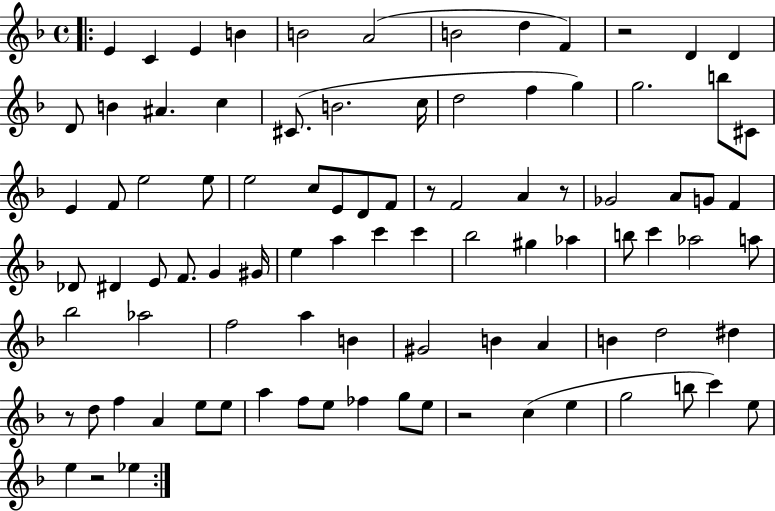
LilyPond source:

{
  \clef treble
  \time 4/4
  \defaultTimeSignature
  \key f \major
  \repeat volta 2 { \bar ".|:" e'4 c'4 e'4 b'4 | b'2 a'2( | b'2 d''4 f'4) | r2 d'4 d'4 | \break d'8 b'4 ais'4. c''4 | cis'8.( b'2. c''16 | d''2 f''4 g''4) | g''2. b''8 cis'8 | \break e'4 f'8 e''2 e''8 | e''2 c''8 e'8 d'8 f'8 | r8 f'2 a'4 r8 | ges'2 a'8 g'8 f'4 | \break des'8 dis'4 e'8 f'8. g'4 gis'16 | e''4 a''4 c'''4 c'''4 | bes''2 gis''4 aes''4 | b''8 c'''4 aes''2 a''8 | \break bes''2 aes''2 | f''2 a''4 b'4 | gis'2 b'4 a'4 | b'4 d''2 dis''4 | \break r8 d''8 f''4 a'4 e''8 e''8 | a''4 f''8 e''8 fes''4 g''8 e''8 | r2 c''4( e''4 | g''2 b''8 c'''4) e''8 | \break e''4 r2 ees''4 | }
}